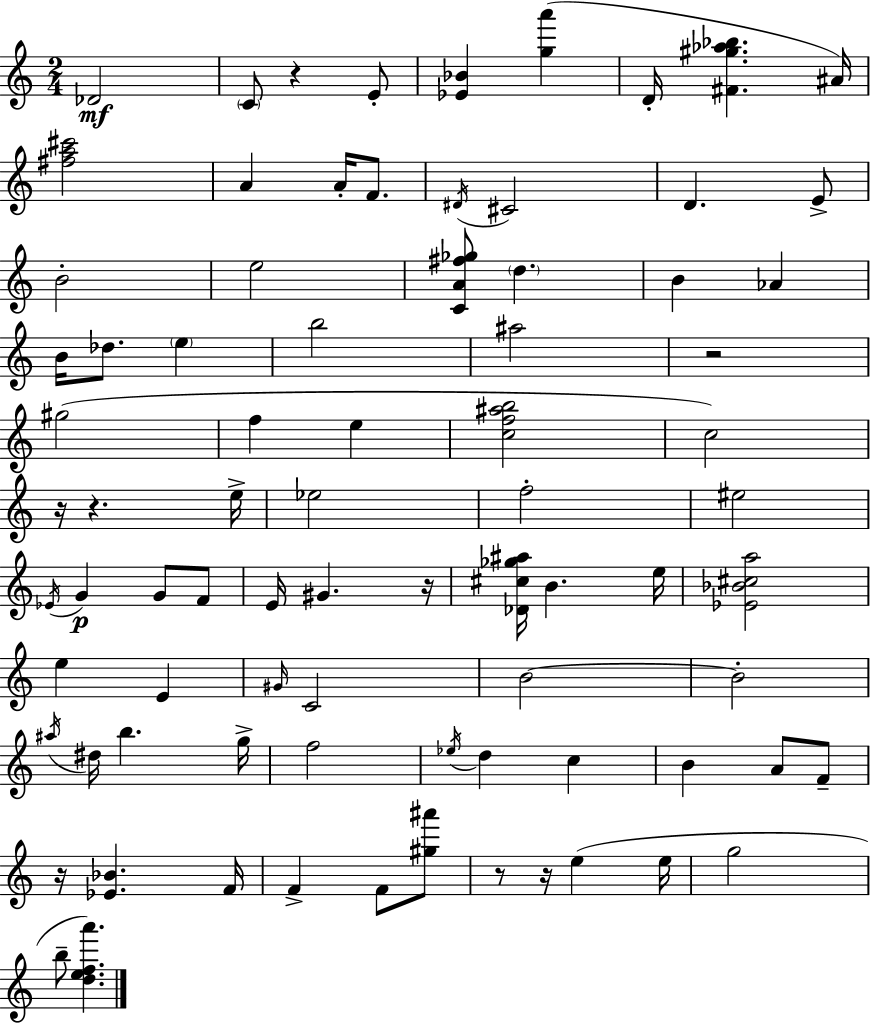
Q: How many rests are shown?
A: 8